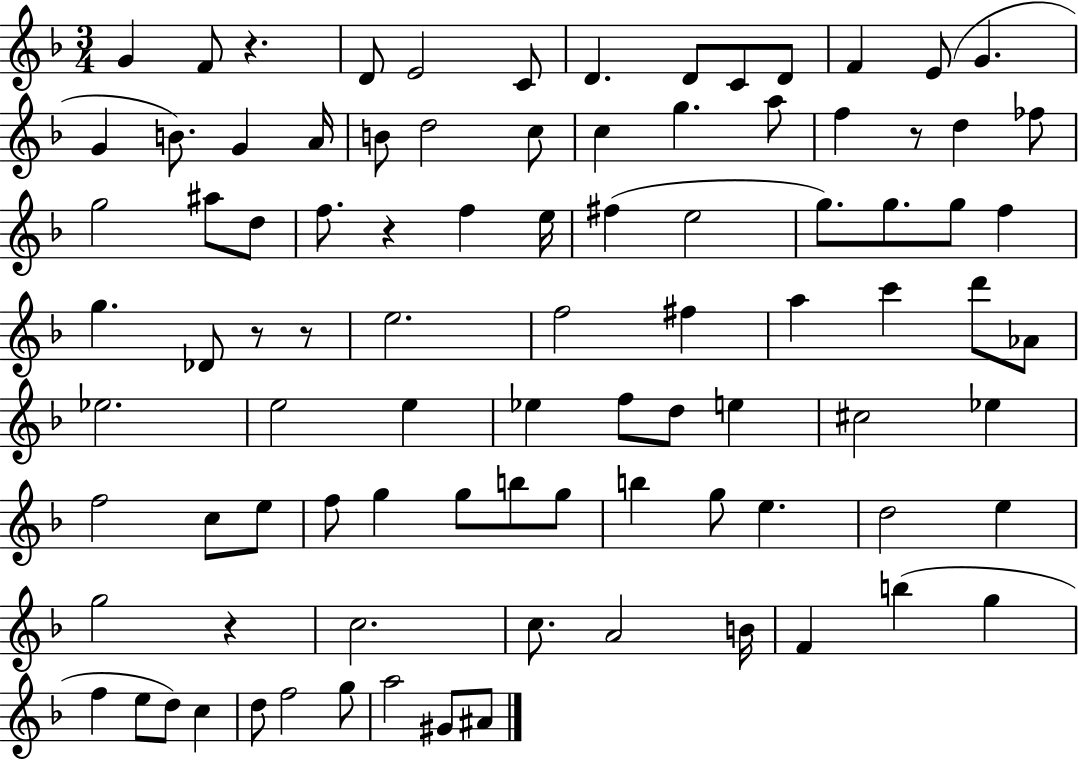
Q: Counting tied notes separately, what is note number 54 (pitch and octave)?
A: C#5